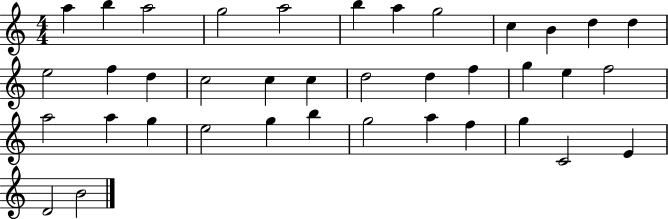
A5/q B5/q A5/h G5/h A5/h B5/q A5/q G5/h C5/q B4/q D5/q D5/q E5/h F5/q D5/q C5/h C5/q C5/q D5/h D5/q F5/q G5/q E5/q F5/h A5/h A5/q G5/q E5/h G5/q B5/q G5/h A5/q F5/q G5/q C4/h E4/q D4/h B4/h